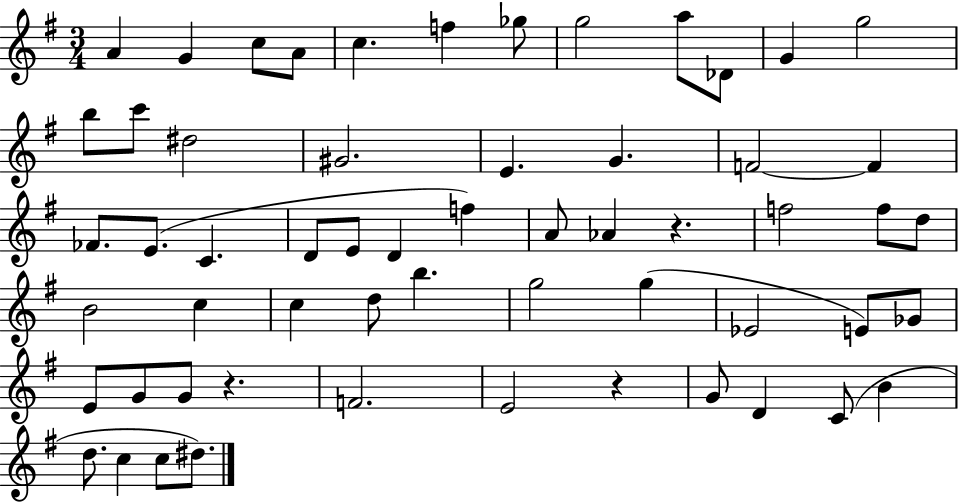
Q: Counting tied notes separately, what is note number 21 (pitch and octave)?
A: Fb4